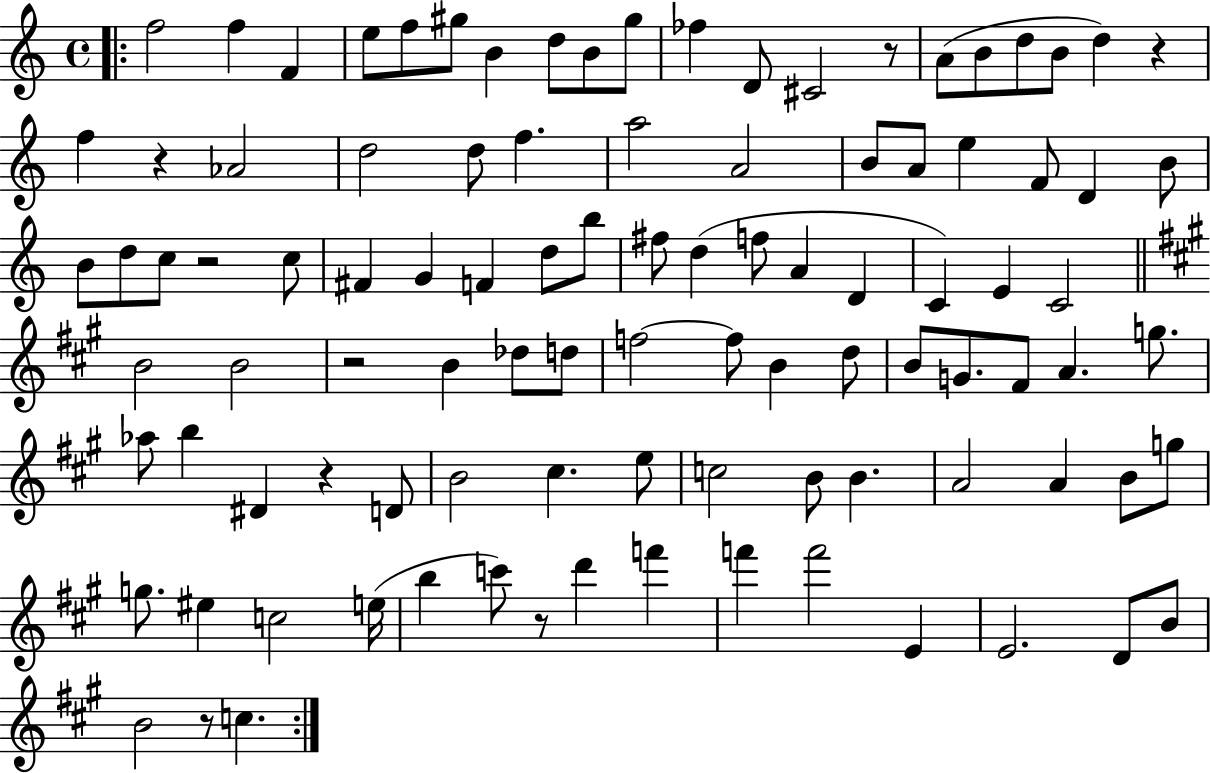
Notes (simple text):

F5/h F5/q F4/q E5/e F5/e G#5/e B4/q D5/e B4/e G#5/e Fb5/q D4/e C#4/h R/e A4/e B4/e D5/e B4/e D5/q R/q F5/q R/q Ab4/h D5/h D5/e F5/q. A5/h A4/h B4/e A4/e E5/q F4/e D4/q B4/e B4/e D5/e C5/e R/h C5/e F#4/q G4/q F4/q D5/e B5/e F#5/e D5/q F5/e A4/q D4/q C4/q E4/q C4/h B4/h B4/h R/h B4/q Db5/e D5/e F5/h F5/e B4/q D5/e B4/e G4/e. F#4/e A4/q. G5/e. Ab5/e B5/q D#4/q R/q D4/e B4/h C#5/q. E5/e C5/h B4/e B4/q. A4/h A4/q B4/e G5/e G5/e. E#5/q C5/h E5/s B5/q C6/e R/e D6/q F6/q F6/q F6/h E4/q E4/h. D4/e B4/e B4/h R/e C5/q.